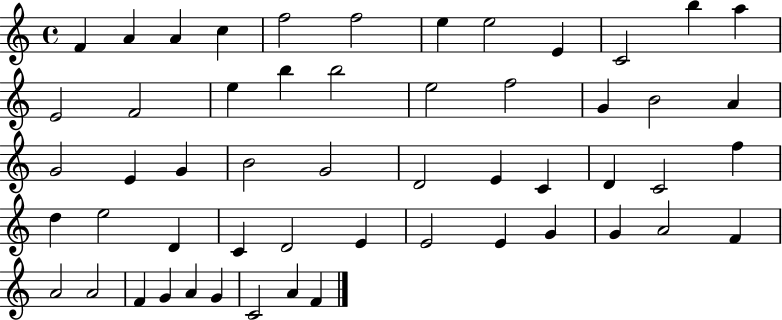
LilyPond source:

{
  \clef treble
  \time 4/4
  \defaultTimeSignature
  \key c \major
  f'4 a'4 a'4 c''4 | f''2 f''2 | e''4 e''2 e'4 | c'2 b''4 a''4 | \break e'2 f'2 | e''4 b''4 b''2 | e''2 f''2 | g'4 b'2 a'4 | \break g'2 e'4 g'4 | b'2 g'2 | d'2 e'4 c'4 | d'4 c'2 f''4 | \break d''4 e''2 d'4 | c'4 d'2 e'4 | e'2 e'4 g'4 | g'4 a'2 f'4 | \break a'2 a'2 | f'4 g'4 a'4 g'4 | c'2 a'4 f'4 | \bar "|."
}